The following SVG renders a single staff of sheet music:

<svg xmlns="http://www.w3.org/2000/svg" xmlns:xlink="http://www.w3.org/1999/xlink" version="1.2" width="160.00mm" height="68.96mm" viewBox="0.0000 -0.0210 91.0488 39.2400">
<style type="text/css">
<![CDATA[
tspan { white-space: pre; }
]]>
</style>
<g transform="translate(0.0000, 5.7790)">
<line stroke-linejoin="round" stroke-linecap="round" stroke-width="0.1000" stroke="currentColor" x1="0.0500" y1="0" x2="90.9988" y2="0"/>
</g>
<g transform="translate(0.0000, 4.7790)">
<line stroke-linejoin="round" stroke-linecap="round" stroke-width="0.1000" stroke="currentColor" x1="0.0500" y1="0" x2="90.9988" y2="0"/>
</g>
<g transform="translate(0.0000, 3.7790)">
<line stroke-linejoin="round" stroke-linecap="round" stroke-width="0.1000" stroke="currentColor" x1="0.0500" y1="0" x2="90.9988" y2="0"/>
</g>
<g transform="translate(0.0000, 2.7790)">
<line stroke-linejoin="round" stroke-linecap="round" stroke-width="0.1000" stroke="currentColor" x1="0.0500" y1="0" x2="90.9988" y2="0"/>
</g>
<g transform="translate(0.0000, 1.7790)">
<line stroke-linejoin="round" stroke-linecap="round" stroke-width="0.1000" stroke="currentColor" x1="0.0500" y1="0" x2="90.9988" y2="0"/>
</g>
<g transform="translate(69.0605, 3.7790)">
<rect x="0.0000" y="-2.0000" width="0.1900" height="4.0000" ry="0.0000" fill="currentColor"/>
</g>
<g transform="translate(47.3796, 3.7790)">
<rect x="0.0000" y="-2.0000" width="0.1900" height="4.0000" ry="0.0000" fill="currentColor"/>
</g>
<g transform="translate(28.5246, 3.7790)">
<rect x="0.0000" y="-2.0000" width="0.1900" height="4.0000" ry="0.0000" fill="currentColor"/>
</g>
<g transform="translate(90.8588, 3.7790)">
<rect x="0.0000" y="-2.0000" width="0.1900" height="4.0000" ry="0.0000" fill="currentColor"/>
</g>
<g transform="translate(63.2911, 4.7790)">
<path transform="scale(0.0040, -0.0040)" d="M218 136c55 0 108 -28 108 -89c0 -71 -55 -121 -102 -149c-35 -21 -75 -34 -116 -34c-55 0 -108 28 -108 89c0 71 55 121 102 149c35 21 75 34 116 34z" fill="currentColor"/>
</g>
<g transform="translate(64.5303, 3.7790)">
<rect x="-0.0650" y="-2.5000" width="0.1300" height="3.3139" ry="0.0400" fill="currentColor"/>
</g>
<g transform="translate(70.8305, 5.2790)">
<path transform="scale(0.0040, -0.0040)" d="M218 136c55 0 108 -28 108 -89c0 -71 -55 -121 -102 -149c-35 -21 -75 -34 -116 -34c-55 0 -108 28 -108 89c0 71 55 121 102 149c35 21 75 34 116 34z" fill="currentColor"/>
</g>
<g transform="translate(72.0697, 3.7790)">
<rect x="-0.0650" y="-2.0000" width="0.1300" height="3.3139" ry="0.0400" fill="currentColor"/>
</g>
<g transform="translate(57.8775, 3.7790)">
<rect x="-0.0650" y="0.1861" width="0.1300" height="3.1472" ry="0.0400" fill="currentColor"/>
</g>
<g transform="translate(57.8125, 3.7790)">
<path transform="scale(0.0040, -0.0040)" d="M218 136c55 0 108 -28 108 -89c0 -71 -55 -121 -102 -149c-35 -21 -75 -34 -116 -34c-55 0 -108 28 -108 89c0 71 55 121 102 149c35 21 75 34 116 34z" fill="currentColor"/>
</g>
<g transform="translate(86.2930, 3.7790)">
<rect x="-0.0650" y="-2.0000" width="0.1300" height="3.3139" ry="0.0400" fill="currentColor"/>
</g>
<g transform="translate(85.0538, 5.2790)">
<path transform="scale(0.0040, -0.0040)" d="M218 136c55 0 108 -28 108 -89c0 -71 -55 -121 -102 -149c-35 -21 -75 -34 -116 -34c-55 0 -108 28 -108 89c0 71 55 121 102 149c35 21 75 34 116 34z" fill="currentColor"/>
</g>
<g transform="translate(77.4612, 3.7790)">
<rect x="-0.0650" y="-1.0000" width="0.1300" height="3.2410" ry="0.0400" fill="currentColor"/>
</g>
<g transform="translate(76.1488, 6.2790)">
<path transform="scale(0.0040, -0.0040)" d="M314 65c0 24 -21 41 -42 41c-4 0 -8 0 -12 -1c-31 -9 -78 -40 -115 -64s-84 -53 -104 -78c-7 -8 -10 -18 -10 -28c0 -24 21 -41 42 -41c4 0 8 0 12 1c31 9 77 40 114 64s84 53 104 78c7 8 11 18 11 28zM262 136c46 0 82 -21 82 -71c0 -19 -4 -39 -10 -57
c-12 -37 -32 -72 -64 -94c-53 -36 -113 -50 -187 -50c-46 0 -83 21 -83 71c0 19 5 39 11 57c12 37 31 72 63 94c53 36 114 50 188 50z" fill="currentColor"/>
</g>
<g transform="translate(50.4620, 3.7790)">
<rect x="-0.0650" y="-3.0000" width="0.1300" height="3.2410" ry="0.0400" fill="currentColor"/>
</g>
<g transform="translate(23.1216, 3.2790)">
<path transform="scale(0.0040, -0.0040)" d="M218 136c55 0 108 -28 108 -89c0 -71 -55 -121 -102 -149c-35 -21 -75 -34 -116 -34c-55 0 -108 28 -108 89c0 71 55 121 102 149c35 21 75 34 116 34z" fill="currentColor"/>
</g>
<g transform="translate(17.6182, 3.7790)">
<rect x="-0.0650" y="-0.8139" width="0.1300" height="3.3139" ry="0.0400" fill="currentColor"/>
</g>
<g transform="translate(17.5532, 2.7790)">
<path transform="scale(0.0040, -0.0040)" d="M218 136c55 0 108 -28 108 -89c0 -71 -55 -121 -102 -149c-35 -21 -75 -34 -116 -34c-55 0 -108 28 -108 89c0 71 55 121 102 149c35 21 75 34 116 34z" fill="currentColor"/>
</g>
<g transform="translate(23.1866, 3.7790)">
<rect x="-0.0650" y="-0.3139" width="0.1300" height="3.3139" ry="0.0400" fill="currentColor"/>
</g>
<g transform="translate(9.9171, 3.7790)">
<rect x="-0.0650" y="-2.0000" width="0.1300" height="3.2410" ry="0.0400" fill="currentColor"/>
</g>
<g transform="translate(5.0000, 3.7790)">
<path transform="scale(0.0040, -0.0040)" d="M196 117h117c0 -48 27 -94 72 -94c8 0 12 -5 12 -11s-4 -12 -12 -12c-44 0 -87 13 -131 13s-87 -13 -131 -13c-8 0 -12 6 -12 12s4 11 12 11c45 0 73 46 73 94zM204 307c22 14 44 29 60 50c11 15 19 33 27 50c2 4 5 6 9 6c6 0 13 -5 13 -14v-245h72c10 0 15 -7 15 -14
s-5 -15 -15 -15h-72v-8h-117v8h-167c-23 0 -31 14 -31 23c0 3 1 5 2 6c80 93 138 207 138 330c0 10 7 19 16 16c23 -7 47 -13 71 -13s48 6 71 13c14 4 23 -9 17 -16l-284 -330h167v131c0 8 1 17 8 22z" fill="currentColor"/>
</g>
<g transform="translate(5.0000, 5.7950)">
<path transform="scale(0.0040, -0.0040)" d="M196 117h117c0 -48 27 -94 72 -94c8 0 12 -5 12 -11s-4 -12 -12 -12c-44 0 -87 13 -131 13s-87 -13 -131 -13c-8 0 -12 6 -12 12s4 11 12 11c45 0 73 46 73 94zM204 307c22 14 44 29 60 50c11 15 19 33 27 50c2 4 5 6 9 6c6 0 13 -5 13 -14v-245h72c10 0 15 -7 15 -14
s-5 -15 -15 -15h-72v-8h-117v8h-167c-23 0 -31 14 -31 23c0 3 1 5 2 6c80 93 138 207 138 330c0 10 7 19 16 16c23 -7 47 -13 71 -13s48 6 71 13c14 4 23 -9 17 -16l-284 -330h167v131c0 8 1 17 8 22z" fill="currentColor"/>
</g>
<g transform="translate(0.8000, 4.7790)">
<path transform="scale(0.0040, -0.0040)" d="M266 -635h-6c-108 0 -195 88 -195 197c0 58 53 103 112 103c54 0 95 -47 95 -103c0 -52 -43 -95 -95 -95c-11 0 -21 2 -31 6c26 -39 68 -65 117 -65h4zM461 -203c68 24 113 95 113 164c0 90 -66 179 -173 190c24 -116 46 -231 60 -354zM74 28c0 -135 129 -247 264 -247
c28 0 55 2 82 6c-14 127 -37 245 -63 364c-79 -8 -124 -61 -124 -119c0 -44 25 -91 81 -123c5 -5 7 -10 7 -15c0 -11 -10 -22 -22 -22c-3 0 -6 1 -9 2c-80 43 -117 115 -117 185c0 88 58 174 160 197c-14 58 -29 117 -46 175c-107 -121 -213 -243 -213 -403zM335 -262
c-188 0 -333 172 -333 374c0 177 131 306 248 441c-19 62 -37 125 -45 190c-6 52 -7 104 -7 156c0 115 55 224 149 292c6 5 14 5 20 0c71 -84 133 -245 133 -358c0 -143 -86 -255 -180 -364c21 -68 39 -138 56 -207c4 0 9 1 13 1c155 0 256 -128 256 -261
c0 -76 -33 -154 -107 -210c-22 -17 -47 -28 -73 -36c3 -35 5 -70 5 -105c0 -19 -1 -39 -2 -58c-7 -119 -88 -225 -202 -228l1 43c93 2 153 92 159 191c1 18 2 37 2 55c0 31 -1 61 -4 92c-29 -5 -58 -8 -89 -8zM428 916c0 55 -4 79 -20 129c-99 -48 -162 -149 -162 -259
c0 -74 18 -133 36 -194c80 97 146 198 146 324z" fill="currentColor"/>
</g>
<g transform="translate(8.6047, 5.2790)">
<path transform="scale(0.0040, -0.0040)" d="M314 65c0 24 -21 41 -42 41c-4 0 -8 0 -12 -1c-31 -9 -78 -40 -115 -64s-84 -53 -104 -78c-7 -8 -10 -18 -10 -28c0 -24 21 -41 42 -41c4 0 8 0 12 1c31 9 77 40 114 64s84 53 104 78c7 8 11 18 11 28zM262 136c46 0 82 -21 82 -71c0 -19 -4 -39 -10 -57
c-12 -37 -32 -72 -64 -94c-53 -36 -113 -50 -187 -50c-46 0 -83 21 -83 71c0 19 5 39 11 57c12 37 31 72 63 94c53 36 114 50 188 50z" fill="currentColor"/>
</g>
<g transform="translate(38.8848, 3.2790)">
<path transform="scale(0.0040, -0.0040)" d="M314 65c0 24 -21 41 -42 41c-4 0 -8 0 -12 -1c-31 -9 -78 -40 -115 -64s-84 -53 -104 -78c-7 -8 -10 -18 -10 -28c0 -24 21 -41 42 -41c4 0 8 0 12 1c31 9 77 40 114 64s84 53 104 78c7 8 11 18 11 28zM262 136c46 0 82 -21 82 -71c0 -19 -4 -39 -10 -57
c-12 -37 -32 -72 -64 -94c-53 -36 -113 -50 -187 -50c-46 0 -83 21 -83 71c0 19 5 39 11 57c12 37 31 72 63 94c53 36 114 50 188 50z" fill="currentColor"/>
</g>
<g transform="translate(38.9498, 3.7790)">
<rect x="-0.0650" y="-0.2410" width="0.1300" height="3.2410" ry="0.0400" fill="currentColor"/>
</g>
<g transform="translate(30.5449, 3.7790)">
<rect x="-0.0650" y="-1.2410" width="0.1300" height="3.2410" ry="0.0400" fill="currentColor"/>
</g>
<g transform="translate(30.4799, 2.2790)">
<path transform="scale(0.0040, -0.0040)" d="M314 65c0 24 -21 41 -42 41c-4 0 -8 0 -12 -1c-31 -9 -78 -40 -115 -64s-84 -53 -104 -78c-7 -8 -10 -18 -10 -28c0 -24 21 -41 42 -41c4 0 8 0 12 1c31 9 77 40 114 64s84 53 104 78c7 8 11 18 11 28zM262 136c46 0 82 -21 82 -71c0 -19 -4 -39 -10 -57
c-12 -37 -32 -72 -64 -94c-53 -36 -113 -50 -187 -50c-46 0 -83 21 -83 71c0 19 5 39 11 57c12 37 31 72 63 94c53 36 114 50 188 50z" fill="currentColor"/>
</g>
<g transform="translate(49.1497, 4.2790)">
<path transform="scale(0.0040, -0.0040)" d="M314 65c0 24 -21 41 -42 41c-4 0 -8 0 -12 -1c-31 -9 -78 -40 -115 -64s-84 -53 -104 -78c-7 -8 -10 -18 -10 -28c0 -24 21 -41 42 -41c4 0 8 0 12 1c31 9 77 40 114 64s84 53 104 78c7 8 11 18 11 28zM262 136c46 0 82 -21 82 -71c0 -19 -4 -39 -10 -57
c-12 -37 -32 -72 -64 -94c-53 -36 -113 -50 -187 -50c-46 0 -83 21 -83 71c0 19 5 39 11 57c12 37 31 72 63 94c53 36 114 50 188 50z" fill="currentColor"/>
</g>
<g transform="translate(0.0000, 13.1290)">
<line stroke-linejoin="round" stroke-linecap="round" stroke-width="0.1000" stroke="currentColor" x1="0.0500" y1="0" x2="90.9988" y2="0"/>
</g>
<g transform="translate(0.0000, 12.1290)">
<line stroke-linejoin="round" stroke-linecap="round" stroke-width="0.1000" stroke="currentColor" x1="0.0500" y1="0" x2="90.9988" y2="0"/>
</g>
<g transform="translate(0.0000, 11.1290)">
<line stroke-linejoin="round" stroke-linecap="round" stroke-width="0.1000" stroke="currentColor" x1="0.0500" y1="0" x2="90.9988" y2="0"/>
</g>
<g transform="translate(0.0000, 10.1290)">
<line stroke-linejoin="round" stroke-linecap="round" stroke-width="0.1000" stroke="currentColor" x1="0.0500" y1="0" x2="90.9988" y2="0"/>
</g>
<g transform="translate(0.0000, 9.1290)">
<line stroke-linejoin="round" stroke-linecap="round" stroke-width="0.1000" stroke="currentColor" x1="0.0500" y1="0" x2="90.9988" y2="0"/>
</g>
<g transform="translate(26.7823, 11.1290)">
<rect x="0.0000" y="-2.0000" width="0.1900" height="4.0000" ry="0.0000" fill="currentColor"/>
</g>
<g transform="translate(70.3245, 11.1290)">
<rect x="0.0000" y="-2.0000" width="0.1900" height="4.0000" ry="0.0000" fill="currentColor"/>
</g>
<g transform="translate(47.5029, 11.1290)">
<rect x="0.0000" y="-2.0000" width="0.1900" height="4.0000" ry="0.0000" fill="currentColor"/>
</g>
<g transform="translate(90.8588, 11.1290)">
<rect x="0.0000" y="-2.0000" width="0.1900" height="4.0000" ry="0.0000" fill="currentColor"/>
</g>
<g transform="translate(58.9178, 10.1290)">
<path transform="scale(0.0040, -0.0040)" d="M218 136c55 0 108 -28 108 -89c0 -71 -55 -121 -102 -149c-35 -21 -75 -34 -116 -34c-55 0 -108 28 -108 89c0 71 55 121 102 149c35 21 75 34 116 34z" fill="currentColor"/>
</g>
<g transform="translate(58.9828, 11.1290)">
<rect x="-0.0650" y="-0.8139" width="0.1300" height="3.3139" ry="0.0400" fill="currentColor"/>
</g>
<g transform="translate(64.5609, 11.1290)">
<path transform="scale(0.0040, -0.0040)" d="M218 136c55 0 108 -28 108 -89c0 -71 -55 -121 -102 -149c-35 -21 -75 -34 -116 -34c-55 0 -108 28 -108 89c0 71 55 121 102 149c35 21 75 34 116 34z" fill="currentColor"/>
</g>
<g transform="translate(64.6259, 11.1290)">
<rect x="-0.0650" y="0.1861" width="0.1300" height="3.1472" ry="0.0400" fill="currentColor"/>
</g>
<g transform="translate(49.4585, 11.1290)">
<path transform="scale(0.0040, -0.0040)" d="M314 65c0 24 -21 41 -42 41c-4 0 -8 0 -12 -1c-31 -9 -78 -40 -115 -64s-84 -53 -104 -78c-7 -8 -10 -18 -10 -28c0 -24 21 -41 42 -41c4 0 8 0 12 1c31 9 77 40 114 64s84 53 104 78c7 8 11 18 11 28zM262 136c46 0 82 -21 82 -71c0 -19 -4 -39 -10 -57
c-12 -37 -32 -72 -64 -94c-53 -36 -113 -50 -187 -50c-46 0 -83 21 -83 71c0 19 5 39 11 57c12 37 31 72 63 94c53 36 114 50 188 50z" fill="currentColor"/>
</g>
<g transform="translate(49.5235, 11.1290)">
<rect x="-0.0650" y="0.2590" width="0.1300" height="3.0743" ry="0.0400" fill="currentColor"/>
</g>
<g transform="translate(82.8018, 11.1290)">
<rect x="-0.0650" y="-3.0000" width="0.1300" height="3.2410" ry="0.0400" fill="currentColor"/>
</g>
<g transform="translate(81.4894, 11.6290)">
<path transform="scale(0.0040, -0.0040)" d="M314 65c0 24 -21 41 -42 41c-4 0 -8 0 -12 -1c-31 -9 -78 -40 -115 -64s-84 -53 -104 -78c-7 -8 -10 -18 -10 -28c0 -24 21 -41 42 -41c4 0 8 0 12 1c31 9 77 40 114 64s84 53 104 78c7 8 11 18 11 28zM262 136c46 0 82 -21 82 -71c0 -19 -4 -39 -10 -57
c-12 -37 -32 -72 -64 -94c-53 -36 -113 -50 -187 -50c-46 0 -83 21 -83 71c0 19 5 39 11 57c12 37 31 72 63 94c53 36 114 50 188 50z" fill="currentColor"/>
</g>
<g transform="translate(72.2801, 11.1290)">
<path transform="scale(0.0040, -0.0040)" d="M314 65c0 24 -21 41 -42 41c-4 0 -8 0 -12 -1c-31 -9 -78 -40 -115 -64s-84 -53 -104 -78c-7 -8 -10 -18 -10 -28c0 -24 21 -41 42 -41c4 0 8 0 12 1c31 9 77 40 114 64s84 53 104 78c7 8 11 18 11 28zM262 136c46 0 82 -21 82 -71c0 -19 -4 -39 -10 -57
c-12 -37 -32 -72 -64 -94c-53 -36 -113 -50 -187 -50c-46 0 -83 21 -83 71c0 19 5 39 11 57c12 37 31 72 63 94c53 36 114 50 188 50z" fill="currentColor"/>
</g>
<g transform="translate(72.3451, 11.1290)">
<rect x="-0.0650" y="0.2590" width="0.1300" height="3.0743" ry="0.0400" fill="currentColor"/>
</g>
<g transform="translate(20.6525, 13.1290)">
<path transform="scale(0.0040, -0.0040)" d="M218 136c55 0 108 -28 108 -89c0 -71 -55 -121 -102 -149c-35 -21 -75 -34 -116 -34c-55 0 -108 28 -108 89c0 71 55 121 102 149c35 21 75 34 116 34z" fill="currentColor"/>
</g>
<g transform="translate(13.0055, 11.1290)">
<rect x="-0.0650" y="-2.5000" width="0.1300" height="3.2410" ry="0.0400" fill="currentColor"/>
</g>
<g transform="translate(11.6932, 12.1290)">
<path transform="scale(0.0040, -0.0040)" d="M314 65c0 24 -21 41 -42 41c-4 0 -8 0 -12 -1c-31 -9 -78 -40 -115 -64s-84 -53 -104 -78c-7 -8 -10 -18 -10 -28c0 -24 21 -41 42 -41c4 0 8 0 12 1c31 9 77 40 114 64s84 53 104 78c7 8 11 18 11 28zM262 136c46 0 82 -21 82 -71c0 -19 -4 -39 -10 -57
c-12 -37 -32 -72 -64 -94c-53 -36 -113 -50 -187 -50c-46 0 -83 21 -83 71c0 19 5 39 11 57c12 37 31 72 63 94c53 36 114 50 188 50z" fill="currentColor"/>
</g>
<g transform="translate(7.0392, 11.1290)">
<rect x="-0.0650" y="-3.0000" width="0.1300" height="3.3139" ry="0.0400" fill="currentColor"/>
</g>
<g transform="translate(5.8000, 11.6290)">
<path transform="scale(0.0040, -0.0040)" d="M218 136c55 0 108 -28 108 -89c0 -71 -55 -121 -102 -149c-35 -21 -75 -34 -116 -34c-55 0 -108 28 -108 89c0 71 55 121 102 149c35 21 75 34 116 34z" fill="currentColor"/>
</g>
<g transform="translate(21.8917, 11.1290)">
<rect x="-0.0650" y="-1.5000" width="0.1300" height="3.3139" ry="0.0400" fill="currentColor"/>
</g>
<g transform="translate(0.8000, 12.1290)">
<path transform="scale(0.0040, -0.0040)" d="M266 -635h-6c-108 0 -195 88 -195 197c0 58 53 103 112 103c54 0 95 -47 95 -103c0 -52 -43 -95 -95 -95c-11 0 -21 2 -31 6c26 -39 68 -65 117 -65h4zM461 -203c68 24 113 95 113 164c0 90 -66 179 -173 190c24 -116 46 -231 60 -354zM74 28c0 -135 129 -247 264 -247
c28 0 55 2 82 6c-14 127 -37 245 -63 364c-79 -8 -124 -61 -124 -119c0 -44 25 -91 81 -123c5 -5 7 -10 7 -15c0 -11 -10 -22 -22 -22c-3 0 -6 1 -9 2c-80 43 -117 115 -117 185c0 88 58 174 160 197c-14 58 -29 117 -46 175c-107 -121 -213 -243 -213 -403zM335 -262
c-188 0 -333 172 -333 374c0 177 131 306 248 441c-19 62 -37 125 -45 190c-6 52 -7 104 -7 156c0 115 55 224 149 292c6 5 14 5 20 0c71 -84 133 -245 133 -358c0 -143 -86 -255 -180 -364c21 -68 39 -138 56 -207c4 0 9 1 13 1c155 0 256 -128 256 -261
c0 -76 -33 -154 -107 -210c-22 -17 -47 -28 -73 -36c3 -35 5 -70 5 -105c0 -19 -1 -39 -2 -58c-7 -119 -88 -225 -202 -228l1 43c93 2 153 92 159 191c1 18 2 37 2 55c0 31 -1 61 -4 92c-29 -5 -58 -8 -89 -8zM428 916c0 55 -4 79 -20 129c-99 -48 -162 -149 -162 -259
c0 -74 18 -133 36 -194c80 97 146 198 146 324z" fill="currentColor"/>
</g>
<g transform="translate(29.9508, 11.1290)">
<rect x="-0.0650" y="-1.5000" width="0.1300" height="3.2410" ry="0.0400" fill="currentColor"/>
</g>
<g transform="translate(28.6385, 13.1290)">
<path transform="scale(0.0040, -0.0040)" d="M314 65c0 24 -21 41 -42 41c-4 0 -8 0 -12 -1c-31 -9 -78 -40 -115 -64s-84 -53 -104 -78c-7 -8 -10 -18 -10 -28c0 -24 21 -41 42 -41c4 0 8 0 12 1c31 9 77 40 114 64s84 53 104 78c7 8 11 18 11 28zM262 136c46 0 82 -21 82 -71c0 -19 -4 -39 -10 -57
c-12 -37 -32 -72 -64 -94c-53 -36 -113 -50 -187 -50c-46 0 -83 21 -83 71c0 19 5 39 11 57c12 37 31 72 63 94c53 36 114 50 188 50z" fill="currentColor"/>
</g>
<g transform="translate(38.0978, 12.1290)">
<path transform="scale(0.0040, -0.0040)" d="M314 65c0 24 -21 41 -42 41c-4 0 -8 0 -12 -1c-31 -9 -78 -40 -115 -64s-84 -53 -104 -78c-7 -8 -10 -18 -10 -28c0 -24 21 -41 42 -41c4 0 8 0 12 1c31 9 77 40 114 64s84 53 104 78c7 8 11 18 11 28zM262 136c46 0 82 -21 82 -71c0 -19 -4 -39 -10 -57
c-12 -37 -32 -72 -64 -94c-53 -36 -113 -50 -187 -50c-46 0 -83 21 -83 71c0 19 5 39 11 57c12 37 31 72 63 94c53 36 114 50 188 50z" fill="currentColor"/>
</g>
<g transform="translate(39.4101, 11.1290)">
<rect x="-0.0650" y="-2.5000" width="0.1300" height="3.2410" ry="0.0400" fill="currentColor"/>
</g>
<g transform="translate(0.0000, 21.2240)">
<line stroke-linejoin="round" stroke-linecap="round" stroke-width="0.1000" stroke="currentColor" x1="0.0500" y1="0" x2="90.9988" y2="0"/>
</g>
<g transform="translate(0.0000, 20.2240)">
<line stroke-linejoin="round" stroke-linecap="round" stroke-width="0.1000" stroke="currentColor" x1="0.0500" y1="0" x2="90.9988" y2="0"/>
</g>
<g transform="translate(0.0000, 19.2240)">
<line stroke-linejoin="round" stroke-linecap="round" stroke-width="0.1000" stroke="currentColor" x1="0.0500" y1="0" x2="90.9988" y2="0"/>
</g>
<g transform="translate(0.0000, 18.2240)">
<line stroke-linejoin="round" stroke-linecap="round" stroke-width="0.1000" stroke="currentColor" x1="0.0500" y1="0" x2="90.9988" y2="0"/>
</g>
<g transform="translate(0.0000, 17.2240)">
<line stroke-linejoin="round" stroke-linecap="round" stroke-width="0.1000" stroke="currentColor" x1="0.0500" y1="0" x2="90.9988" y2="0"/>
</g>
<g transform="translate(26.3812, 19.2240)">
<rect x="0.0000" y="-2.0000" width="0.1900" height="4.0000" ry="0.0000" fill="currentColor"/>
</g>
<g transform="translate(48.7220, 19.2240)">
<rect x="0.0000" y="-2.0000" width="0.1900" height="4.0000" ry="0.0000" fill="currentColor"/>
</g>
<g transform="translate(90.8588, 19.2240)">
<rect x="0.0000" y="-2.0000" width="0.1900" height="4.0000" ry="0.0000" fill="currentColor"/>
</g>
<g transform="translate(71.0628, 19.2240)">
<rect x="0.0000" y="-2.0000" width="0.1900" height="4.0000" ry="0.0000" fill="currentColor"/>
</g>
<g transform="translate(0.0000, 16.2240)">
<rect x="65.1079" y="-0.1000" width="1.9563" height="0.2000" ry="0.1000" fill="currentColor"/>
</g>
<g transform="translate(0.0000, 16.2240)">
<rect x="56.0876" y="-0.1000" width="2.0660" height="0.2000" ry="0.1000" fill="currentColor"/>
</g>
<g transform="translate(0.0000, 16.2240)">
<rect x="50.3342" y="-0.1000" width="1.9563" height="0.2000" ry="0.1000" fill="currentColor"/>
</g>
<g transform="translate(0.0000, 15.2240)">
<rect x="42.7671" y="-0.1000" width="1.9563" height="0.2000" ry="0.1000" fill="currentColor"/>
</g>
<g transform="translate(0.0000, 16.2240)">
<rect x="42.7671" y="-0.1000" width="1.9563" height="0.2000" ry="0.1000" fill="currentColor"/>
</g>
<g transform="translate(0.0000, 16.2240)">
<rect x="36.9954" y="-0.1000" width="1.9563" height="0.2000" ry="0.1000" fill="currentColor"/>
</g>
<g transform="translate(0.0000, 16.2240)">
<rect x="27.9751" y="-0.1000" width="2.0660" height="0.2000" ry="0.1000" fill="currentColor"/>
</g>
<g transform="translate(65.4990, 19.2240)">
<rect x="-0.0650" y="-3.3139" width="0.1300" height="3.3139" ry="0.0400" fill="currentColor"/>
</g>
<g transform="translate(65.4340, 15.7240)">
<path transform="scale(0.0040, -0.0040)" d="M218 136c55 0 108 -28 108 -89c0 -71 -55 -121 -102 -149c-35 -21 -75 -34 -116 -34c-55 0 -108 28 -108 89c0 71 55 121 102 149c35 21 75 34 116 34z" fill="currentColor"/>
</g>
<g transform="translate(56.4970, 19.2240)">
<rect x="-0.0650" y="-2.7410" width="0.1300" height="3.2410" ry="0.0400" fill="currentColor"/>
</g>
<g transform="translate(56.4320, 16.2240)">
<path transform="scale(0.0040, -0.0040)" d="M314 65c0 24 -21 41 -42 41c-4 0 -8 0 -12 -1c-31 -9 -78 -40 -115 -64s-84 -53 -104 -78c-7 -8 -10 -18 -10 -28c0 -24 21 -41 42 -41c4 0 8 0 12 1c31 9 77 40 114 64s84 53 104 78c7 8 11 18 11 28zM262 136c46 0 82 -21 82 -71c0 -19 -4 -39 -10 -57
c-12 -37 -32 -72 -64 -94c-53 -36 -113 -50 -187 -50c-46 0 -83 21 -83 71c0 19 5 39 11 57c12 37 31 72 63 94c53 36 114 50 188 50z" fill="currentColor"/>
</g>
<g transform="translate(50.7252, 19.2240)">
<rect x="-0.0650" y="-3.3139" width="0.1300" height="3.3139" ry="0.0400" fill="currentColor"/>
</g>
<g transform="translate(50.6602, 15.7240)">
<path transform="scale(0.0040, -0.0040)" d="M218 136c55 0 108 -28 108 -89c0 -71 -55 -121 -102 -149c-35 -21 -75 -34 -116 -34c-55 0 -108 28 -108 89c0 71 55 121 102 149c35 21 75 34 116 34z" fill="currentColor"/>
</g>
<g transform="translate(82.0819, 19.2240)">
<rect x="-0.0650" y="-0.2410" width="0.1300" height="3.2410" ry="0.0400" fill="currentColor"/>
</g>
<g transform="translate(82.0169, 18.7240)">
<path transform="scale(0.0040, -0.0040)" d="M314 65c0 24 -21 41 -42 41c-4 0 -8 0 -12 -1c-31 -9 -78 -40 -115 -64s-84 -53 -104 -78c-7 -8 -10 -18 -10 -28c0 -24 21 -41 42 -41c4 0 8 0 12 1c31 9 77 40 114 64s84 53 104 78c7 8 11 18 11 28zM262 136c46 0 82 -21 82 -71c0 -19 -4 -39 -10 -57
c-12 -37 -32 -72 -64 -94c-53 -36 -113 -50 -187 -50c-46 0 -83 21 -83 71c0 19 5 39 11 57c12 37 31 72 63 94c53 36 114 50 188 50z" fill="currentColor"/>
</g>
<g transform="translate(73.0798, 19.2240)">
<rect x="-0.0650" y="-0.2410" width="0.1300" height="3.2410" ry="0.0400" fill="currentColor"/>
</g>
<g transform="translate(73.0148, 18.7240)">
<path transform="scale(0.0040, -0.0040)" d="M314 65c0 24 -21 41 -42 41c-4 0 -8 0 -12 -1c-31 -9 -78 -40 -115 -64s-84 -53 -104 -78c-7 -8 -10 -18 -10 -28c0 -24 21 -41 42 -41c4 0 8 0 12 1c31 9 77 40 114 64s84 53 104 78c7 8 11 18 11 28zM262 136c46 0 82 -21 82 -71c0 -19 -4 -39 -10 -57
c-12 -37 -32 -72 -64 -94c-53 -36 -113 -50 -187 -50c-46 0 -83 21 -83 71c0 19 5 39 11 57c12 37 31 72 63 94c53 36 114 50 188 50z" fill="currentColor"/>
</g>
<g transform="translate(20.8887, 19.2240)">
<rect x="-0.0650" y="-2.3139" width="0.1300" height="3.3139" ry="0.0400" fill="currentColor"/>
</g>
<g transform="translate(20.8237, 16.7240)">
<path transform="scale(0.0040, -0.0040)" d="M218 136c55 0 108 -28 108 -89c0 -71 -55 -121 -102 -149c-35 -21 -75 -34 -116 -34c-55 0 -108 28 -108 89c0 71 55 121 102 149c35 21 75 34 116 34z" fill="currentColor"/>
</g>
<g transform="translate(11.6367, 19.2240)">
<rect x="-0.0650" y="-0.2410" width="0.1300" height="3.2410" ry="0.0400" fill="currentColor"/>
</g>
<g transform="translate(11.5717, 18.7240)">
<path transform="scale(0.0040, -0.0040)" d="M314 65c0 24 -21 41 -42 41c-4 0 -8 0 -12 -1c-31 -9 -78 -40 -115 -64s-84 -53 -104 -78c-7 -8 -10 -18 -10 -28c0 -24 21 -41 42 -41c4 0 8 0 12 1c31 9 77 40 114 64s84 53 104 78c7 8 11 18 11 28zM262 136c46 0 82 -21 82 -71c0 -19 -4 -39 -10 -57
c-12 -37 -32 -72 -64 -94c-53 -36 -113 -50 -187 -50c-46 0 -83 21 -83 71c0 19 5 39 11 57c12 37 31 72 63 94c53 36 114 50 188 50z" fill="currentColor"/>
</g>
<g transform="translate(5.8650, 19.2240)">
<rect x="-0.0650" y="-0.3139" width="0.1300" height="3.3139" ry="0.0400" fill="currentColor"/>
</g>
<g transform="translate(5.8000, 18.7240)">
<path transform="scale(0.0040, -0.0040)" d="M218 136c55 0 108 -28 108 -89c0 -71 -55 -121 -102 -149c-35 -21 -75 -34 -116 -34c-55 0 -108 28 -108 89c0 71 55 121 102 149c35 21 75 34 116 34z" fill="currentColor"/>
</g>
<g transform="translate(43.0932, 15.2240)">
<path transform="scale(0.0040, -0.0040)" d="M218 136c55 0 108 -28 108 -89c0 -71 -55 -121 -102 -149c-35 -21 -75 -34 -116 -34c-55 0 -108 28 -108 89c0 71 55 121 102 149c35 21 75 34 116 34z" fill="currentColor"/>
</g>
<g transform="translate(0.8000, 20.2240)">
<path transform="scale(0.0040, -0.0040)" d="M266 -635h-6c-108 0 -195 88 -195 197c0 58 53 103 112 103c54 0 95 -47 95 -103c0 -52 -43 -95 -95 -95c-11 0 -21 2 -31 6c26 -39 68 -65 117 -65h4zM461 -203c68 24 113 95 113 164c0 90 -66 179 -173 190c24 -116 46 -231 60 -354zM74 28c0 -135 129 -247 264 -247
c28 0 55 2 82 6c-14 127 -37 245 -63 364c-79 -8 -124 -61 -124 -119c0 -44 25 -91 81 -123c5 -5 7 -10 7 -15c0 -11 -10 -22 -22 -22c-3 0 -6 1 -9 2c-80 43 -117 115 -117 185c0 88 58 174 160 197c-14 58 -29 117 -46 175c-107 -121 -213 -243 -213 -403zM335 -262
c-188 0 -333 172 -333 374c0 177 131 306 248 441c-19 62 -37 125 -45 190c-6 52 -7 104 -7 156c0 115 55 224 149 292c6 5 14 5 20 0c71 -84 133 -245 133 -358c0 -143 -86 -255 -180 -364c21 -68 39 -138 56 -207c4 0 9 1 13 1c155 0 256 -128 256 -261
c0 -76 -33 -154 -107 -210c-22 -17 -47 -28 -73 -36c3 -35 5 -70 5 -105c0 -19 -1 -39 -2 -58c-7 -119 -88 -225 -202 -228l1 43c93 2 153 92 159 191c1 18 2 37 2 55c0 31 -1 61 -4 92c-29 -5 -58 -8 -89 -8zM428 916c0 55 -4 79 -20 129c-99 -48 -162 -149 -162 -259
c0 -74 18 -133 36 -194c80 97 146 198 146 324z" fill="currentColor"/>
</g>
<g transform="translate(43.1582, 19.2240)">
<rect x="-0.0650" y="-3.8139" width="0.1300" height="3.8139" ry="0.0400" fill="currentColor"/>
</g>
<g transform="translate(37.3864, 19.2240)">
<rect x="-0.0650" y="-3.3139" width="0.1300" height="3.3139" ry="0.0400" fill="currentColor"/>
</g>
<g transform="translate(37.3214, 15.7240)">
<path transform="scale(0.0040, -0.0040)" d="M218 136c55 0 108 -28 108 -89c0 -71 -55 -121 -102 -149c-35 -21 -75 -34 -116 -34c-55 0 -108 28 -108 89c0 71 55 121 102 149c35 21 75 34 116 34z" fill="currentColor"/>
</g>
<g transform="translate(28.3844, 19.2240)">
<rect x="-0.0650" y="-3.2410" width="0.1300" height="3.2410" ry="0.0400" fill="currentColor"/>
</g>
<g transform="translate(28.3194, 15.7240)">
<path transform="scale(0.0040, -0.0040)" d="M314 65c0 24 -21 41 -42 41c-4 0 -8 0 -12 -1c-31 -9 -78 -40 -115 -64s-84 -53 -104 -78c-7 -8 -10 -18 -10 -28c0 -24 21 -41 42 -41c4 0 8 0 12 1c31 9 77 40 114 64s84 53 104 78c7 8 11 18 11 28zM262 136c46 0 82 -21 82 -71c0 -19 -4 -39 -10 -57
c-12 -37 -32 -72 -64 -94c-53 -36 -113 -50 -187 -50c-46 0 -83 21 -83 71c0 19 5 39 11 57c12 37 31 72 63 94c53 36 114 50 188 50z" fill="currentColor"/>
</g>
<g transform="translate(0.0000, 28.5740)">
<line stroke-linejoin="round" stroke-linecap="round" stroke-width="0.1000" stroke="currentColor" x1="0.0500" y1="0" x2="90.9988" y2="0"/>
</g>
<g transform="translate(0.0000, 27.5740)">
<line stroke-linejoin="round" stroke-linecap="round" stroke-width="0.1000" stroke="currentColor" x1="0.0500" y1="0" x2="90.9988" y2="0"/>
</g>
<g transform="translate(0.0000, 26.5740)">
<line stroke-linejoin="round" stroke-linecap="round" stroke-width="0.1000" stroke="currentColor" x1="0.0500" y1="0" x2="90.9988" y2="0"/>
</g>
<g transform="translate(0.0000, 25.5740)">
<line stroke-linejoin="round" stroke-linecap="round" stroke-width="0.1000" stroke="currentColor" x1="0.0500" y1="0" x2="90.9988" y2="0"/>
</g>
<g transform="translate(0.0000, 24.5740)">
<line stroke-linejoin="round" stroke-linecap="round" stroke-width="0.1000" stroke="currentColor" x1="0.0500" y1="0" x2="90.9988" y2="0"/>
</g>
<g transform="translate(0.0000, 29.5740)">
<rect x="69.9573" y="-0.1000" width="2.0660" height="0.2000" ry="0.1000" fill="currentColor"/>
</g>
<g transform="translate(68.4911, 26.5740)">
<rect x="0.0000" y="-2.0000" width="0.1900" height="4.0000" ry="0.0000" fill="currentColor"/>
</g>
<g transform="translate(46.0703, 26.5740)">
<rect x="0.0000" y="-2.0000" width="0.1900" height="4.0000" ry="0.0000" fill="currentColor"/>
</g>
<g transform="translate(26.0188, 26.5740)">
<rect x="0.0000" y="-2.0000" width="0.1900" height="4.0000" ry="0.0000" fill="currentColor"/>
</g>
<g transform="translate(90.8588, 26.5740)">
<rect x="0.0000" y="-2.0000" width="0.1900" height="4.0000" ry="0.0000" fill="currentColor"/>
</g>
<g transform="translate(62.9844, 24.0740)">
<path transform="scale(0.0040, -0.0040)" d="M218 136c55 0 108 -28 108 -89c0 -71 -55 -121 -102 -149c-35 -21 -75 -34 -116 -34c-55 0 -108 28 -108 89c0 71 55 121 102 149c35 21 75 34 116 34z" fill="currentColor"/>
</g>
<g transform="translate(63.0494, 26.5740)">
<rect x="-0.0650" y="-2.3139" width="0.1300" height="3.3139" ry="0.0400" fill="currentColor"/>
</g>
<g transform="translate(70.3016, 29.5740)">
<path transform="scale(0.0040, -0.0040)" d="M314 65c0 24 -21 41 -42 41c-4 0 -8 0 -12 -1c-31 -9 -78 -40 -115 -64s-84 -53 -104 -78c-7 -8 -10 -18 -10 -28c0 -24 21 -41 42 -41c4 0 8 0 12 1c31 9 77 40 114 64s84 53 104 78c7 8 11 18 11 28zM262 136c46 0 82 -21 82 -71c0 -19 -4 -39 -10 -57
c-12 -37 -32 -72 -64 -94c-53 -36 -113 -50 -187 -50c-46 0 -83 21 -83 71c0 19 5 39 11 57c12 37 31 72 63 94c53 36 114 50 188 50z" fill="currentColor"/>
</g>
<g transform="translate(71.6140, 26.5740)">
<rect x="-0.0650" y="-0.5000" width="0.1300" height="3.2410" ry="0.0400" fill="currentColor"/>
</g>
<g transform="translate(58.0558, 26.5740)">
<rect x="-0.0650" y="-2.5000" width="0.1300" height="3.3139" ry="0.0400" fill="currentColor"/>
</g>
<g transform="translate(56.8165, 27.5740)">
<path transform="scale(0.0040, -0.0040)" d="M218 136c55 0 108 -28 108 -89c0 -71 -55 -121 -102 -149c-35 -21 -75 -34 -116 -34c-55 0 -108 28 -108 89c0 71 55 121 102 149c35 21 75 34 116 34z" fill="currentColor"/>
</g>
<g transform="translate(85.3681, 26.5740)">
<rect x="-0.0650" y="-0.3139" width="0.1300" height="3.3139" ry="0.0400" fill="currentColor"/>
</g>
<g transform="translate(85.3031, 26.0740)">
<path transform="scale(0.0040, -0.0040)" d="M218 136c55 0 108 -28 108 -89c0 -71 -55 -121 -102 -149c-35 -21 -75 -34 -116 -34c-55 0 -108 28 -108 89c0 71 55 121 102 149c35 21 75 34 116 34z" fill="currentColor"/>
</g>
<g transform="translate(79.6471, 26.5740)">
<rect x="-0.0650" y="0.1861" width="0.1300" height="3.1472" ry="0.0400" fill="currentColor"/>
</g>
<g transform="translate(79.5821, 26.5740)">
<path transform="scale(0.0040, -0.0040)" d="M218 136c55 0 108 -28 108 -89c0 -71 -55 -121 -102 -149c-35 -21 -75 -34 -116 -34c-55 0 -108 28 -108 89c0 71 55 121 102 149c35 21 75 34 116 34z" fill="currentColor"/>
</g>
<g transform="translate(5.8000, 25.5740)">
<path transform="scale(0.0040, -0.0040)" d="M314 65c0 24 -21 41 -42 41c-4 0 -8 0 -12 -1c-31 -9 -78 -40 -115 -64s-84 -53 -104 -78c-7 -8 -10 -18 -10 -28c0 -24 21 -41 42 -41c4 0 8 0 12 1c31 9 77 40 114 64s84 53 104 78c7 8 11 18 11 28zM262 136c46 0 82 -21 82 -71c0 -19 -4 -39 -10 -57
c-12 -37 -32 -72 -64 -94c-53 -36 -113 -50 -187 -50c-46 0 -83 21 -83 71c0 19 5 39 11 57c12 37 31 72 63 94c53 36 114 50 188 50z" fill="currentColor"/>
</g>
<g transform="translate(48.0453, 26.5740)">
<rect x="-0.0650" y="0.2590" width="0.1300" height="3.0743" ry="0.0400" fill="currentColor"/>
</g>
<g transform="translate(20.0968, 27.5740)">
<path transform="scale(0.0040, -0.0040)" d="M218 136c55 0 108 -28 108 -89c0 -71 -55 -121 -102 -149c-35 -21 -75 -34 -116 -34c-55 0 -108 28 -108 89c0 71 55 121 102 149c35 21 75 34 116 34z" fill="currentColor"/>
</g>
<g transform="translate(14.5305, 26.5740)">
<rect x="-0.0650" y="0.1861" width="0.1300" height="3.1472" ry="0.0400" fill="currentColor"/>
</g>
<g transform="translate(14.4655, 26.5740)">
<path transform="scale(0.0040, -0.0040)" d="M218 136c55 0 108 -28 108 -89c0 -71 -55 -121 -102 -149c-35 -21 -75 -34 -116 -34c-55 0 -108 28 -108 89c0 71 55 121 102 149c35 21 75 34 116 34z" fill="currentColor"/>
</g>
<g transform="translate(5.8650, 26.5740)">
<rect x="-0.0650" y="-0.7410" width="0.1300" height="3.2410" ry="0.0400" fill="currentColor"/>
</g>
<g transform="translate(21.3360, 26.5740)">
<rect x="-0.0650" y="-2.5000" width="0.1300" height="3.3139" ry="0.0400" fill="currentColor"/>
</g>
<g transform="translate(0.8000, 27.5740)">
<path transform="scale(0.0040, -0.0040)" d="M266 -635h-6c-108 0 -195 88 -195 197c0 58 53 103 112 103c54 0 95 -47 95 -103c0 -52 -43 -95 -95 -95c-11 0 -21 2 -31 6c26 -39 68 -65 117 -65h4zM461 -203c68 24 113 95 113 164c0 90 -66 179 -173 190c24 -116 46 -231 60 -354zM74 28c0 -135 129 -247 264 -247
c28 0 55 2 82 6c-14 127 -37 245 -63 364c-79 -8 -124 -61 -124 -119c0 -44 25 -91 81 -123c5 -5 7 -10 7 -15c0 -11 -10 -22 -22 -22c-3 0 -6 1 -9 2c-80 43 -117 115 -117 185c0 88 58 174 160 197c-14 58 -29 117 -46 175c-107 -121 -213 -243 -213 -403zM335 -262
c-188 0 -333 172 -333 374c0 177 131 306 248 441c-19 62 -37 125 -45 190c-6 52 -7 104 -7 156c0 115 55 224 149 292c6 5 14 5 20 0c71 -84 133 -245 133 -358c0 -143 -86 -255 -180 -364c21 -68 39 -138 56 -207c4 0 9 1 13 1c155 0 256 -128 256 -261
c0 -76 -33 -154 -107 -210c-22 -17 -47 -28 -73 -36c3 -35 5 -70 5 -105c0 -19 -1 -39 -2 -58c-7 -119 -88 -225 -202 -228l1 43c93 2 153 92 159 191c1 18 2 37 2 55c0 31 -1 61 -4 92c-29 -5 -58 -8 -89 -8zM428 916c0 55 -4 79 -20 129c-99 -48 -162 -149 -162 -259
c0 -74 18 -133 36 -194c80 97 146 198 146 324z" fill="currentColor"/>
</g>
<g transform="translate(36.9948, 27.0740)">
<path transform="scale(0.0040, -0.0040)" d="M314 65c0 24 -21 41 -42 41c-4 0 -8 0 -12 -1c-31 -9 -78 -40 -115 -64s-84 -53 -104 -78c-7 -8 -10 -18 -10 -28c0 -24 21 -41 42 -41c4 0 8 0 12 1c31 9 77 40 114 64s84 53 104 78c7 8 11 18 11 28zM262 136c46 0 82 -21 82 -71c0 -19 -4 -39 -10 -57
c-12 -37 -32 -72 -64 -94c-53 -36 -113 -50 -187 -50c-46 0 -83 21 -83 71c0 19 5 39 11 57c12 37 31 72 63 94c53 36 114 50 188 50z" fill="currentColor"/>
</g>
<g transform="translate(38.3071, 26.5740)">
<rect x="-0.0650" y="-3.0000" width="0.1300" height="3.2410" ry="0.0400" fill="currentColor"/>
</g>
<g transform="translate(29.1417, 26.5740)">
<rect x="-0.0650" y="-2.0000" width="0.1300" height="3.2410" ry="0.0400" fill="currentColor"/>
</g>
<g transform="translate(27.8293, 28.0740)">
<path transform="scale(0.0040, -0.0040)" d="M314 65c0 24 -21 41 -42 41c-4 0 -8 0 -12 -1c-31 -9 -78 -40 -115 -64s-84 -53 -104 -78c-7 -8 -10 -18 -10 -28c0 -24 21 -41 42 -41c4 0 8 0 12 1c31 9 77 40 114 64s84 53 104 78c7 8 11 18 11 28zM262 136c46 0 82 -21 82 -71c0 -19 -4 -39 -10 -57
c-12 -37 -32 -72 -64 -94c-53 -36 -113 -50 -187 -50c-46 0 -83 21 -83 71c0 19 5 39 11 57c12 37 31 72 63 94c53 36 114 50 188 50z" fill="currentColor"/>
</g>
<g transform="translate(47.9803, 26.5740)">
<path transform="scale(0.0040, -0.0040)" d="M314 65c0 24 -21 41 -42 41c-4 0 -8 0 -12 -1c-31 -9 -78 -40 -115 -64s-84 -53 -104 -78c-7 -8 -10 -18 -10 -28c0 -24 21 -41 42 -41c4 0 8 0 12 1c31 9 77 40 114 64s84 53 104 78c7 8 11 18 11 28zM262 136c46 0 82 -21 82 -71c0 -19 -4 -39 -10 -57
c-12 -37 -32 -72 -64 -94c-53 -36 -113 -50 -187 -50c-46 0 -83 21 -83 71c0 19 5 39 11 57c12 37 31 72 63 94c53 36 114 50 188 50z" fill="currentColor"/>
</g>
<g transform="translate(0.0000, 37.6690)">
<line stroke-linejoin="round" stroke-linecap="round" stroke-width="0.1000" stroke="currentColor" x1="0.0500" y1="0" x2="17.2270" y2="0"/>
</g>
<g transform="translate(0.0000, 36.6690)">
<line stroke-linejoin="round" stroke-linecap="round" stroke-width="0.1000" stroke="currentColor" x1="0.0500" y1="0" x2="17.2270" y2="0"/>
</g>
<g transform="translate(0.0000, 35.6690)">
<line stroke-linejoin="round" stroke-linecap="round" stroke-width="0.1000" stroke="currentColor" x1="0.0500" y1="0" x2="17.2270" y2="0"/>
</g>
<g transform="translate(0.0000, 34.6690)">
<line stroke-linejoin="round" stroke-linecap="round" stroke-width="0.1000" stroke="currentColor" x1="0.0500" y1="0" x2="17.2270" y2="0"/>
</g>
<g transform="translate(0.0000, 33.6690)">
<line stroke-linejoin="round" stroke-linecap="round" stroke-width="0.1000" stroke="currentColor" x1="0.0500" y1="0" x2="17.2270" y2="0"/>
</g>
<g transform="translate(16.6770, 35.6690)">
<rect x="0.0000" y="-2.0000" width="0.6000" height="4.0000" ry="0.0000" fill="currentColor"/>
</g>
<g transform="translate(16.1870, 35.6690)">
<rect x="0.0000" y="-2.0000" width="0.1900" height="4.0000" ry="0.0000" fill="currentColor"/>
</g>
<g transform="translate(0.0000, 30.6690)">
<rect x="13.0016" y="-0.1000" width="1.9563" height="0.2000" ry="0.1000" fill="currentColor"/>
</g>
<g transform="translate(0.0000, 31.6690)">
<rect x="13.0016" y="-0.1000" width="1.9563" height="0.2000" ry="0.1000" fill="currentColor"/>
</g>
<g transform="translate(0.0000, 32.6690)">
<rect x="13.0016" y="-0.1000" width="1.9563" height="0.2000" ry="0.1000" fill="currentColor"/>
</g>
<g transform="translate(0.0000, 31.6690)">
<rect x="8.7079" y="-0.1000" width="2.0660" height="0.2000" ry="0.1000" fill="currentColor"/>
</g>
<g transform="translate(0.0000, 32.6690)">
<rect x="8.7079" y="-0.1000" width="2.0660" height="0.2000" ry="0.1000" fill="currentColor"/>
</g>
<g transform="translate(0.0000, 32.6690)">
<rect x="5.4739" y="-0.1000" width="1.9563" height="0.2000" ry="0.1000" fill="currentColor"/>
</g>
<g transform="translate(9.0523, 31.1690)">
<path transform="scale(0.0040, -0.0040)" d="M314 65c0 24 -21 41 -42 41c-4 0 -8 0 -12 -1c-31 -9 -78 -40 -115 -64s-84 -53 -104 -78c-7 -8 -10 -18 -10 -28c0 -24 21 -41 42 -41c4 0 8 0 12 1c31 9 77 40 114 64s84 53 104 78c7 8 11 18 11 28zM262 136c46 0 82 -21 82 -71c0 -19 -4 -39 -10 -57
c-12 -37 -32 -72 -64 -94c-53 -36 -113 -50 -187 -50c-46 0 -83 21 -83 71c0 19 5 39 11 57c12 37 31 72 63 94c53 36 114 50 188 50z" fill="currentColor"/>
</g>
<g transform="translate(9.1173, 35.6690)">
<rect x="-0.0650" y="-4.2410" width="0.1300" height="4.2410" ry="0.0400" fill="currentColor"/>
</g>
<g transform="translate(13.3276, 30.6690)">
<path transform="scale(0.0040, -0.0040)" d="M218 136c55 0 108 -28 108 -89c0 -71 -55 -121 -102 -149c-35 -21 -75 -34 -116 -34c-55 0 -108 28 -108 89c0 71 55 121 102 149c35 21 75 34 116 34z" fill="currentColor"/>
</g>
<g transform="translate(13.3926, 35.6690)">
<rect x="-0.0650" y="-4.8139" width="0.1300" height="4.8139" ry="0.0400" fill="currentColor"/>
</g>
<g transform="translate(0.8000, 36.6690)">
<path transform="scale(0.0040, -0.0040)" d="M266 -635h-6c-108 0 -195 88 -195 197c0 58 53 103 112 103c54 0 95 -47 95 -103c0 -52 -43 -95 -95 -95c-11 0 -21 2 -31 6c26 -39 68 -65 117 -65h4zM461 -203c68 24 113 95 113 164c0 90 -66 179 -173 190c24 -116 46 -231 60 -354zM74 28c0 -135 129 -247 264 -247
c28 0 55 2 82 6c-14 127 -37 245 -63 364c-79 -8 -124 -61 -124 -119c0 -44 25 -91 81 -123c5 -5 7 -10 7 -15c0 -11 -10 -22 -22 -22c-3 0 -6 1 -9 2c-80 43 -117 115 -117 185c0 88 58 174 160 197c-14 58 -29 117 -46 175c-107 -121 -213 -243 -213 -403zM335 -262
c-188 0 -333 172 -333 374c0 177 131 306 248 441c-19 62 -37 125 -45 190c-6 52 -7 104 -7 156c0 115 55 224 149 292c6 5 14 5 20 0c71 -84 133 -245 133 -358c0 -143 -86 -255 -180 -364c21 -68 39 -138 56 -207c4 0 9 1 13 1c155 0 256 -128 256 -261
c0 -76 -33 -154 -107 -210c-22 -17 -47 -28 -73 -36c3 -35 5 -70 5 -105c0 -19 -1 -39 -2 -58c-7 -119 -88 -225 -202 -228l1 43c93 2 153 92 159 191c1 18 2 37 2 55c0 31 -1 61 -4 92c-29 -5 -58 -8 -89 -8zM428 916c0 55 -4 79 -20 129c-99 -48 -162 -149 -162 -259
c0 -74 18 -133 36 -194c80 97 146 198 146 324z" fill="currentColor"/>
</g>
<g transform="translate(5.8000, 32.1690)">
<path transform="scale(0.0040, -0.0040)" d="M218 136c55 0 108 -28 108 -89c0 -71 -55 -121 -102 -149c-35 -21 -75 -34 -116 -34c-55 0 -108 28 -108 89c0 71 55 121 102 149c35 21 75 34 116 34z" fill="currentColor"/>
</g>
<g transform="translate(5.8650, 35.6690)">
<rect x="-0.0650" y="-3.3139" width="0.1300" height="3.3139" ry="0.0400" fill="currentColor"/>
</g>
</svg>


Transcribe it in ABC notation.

X:1
T:
M:4/4
L:1/8
K:C
F4 d2 c2 | e4 c4 | A4 B2 G2 | F2 D4 F2 |
A2 G4 E2 | E4 G4 | B4 d2 B2 | B4 A4 |
c2 c4 g2 | b4 b2 c'2 | b2 a4 b2 | c4 c4 |
d4 B2 G2 | F4 A4 | B4 G2 g2 | C4 B2 c2 |
b2 d'4 e'2 |]